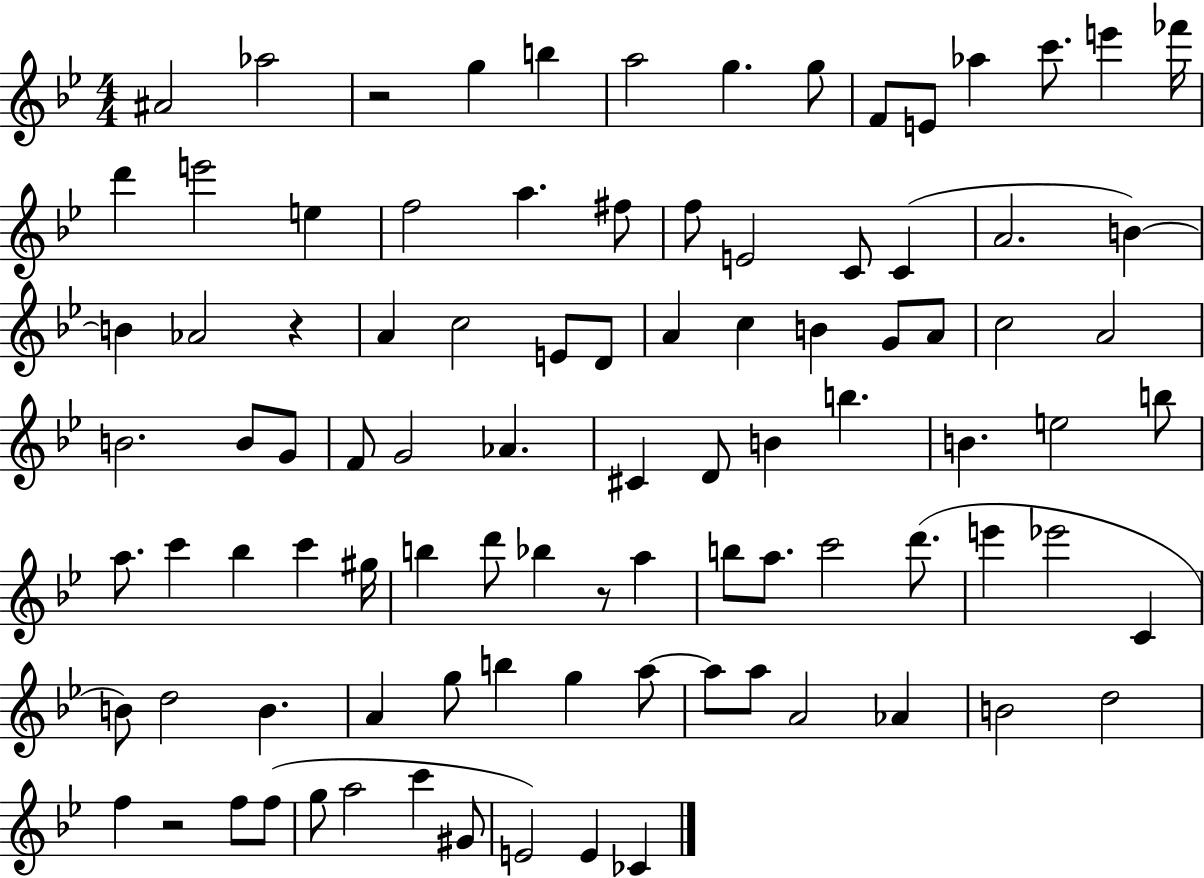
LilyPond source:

{
  \clef treble
  \numericTimeSignature
  \time 4/4
  \key bes \major
  ais'2 aes''2 | r2 g''4 b''4 | a''2 g''4. g''8 | f'8 e'8 aes''4 c'''8. e'''4 fes'''16 | \break d'''4 e'''2 e''4 | f''2 a''4. fis''8 | f''8 e'2 c'8 c'4( | a'2. b'4~) | \break b'4 aes'2 r4 | a'4 c''2 e'8 d'8 | a'4 c''4 b'4 g'8 a'8 | c''2 a'2 | \break b'2. b'8 g'8 | f'8 g'2 aes'4. | cis'4 d'8 b'4 b''4. | b'4. e''2 b''8 | \break a''8. c'''4 bes''4 c'''4 gis''16 | b''4 d'''8 bes''4 r8 a''4 | b''8 a''8. c'''2 d'''8.( | e'''4 ees'''2 c'4 | \break b'8) d''2 b'4. | a'4 g''8 b''4 g''4 a''8~ | a''8 a''8 a'2 aes'4 | b'2 d''2 | \break f''4 r2 f''8 f''8( | g''8 a''2 c'''4 gis'8 | e'2) e'4 ces'4 | \bar "|."
}